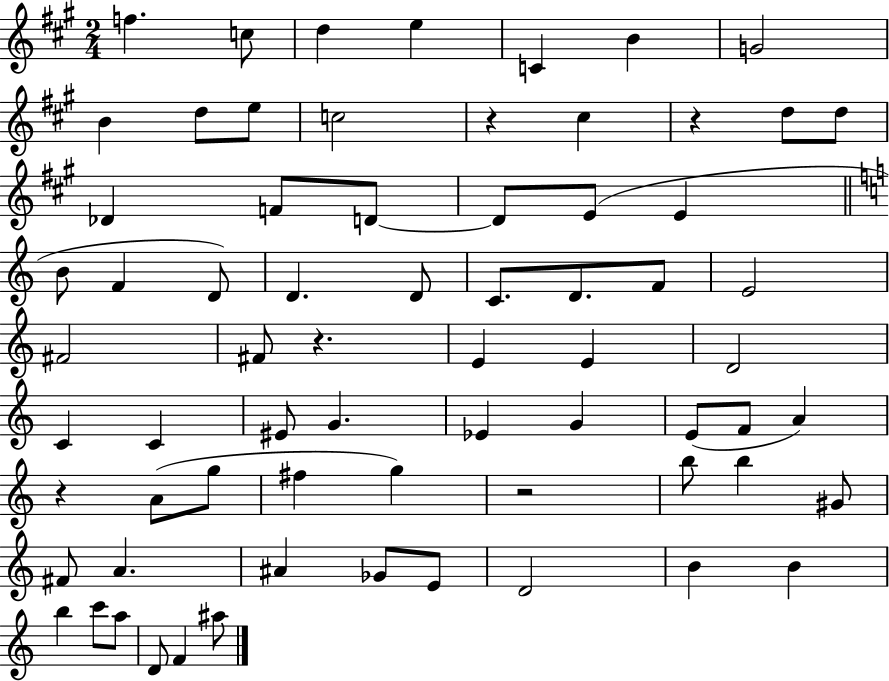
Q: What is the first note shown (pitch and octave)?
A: F5